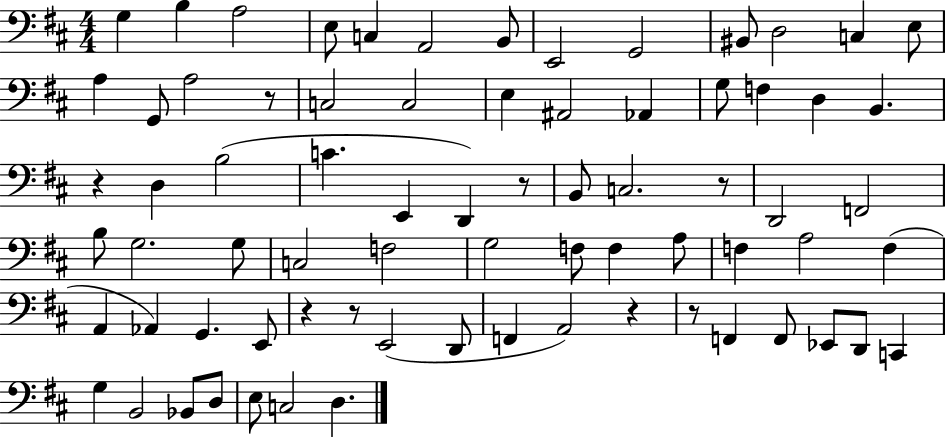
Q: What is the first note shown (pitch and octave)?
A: G3